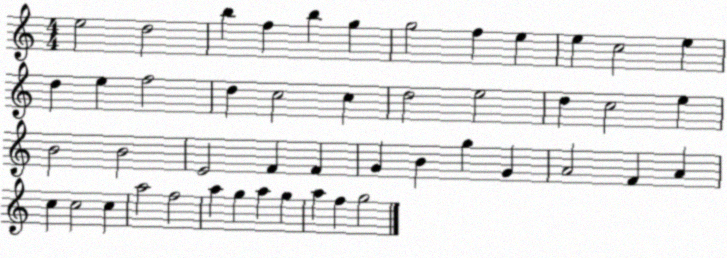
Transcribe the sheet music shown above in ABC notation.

X:1
T:
M:4/4
L:1/8
K:C
e4 d4 | b2 f2 b2 g2 | g4 f2 e2 | e2 c4 e2 |
d2 e2 f4 | d2 c4 c2 | d4 e4 | d2 c4 e2 |
B4 B4 | E4 F2 F2 | G2 B2 g2 G2 | A4 F2 A2 |
c2 c4 c2 | a4 f4 | a2 g2 a2 g2 | a2 f2 g4 |]